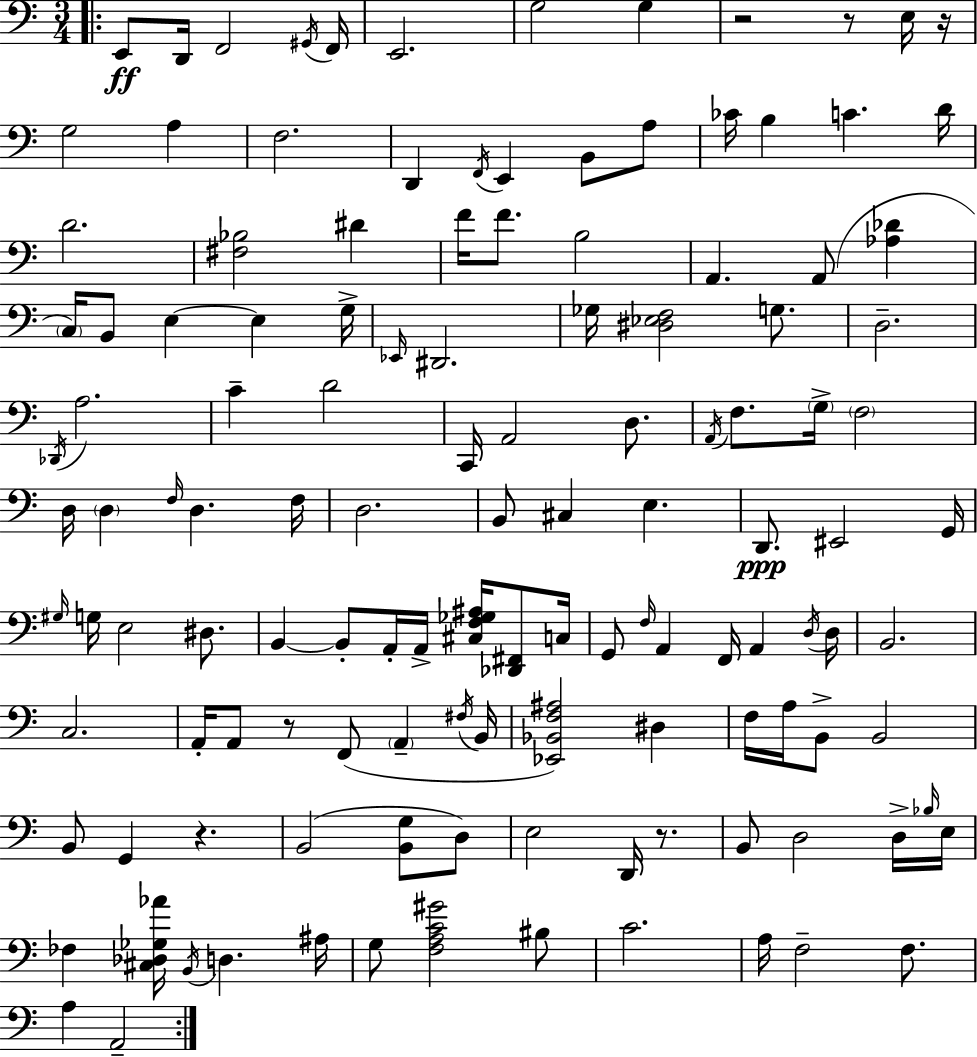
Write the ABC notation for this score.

X:1
T:
M:3/4
L:1/8
K:C clef=bass
|: !ff!E,, D,,/2 F,,4 {/^G,,/2} F,,/2 | E,,6 | G,4 G,2 | z4 z E,/2 z/2 |
G,4 A,2 | F,6 | D,,2 {/F,,/2} E,,2 B,, A, | _C/2 B,2 =C3 D/2 |
D6 | [^F,_B,]4 ^D2 | F/2 F3/2 B,4 | A,,3 (A,, [_A,_D]2 |
C,/2) B,, E,2- E,2 !accent!G,/2 | {_E,,/2} ^D,,6 | _G,/2 [^D,_E,F,]4 =G,3/2 | !tenuto!D,6 |
{/_D,,/2} A,6 | !tenuto!C2 D4 | C,,/2 A,,4 D,3/2 | {/A,,/2} F,3/2 !accent!G,/2 F,4 |
D,/2 D,2 {F,/2} D,3 F,/2 | D,6 | B,, ^C,2 E,3 | !ppp!D,,3/2 ^E,,4 G,,/2 |
{^G,/2} =G,/2 E,4 ^D,3/2 | B,,2- .B,, .A,,/2 !accent!A,,/2 [^C,F,_G,^A,]/2 [_D,,^F,,] =C,/2 | G,, {F,/2} A,,2 F,,/2 A,,2 {/D,/2} D,/2 | B,,6 |
C,6 | .A,,/2 A,, z (F,, !tenuto!A,,2 {/^F,/2} B,,/2 | [_E,,_B,,F,^A,]4) ^D,2 | F,/2 A,/2 !accent!B,, B,,4 |
B,, G,,2 z3 | (B,,4 [B,,G,] D,) | E,4 D,,/2 z3/2 | B,, D,4 !accent!D,/2 {_B,/2} E,/2 |
_F,2 [^C,_D,_G,_A]/2 {/B,,/2} =D,3 ^A,/2 | G, [F,A,C^G]4 ^B, | C6 | A,/2 !tenuto!F,4 F,3/2 |
A,2 !tenuto!A,,4 :|